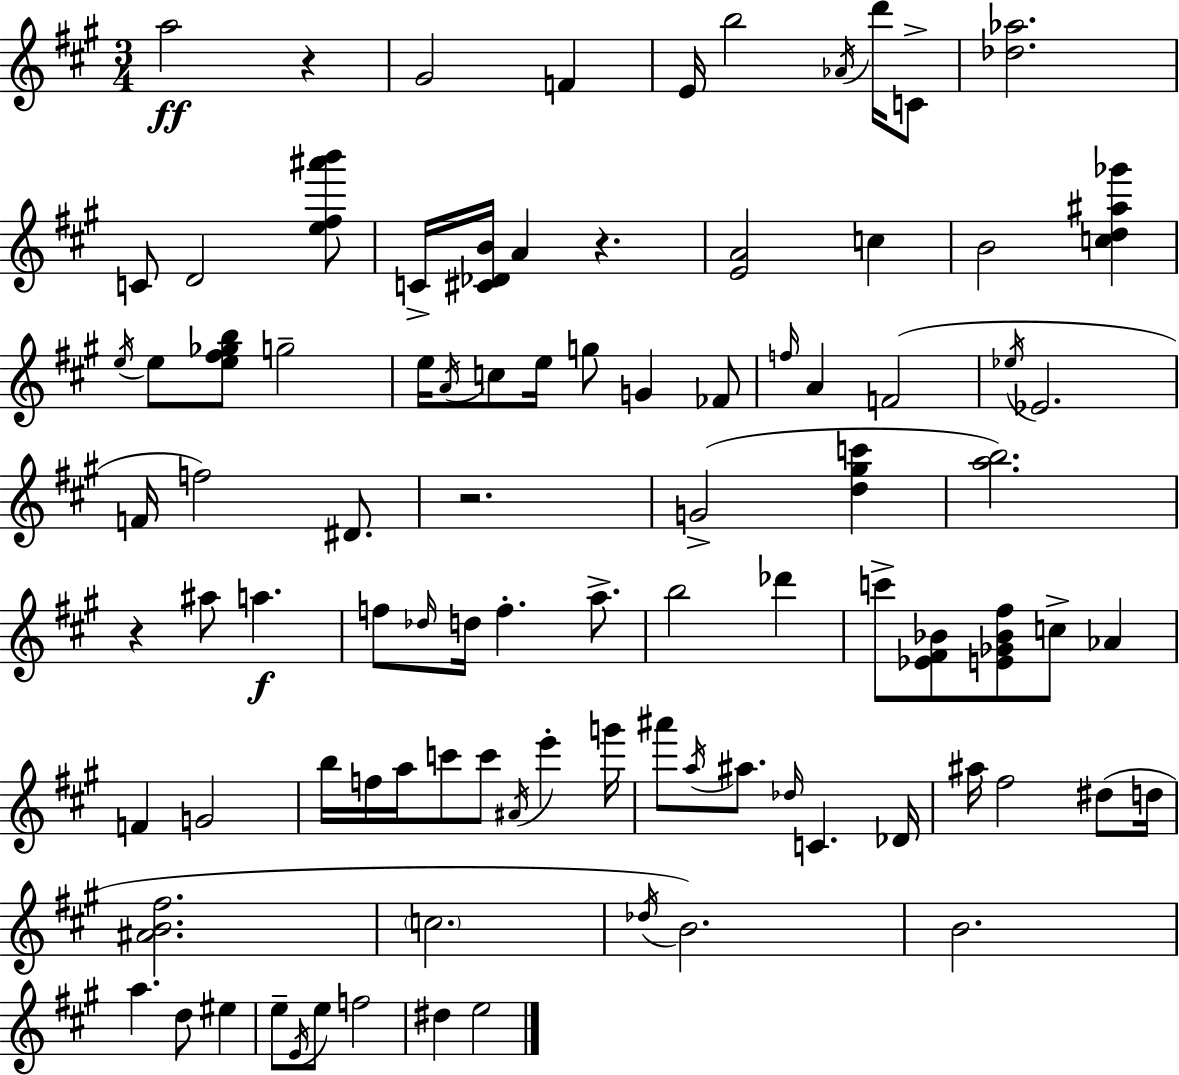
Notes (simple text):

A5/h R/q G#4/h F4/q E4/s B5/h {Ab4/s} D6/s C4/e [Db5,Ab5]/h. C4/e D4/h [E5,F#5,A#6,B6]/e C4/s [C#4,Db4,B4]/s A4/q R/q. [E4,A4]/h C5/q B4/h [C5,D5,A#5,Gb6]/q {E5/s} E5/e [E5,F#5,Gb5,B5]/e G5/h E5/s {A4/s} C5/e E5/s G5/e G4/q Fb4/e {F5/s} A4/q F4/h {Eb5/s} Eb4/h. F4/s F5/h D#4/e. R/h. G4/h [D5,G#5,C6]/q [A5,B5]/h. R/q A#5/e A5/q. F5/e {Db5/s} D5/s F5/q. A5/e. B5/h Db6/q C6/e [Eb4,F#4,Bb4]/e [E4,Gb4,Bb4,F#5]/e C5/e Ab4/q F4/q G4/h B5/s F5/s A5/s C6/e C6/e {A#4/s} E6/q G6/s A#6/e {A5/s} A#5/e. {Db5/s} C4/q. Db4/s A#5/s F#5/h D#5/e D5/s [A#4,B4,F#5]/h. C5/h. {Db5/s} B4/h. B4/h. A5/q. D5/e E#5/q E5/e {E4/s} E5/e F5/h D#5/q E5/h